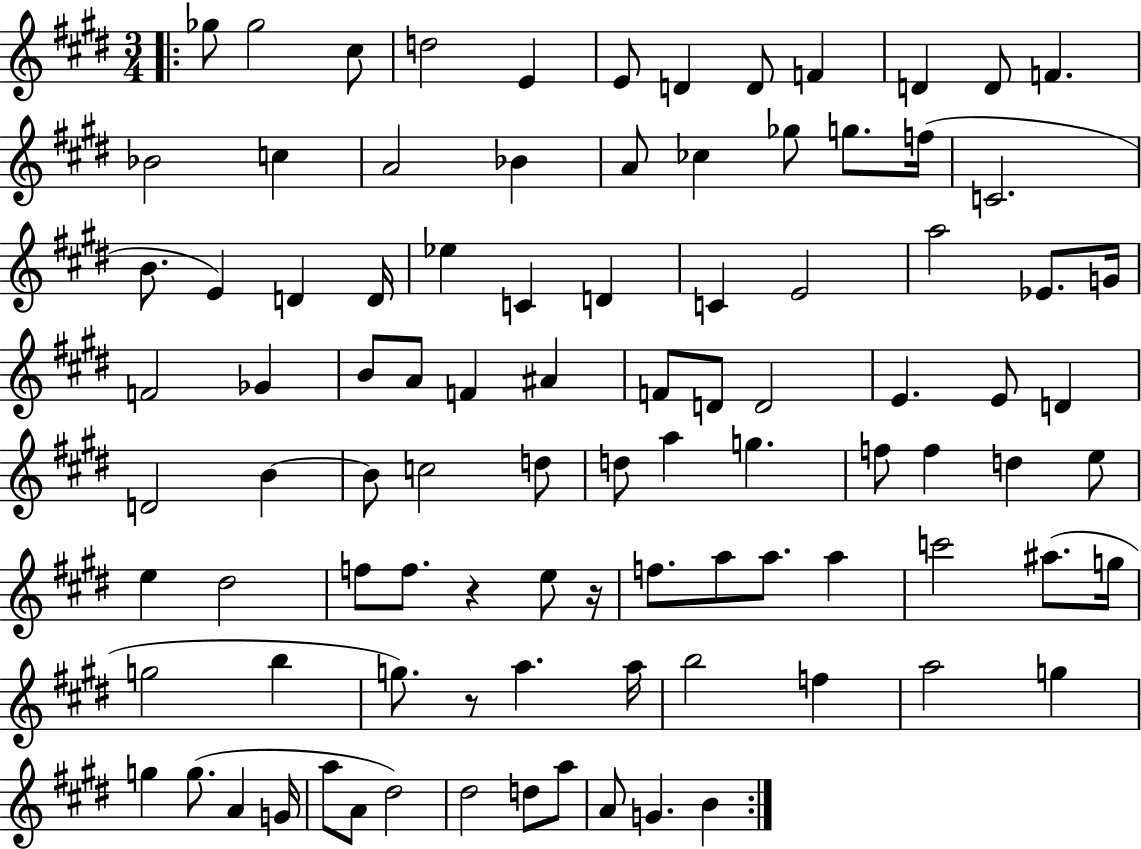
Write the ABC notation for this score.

X:1
T:
M:3/4
L:1/8
K:E
|: _g _g4 c | =d4 E2 | E =D2 =D =F2 | =D2 =D =F3 |
_B4 =c2 | A4 _B2 | A _c2 _g =g3/2 (=f/2 | =C6 |
B3/2 E2) =D2 =D/2 | _e2 =C2 =D2 | =C2 E4 | a4 _E3/2 =G/2 |
=F4 _G2 | B A =F2 ^A2 | =F =D =D4 | E3 E =D2 |
=D4 B2- | B =c4 =d | =d a2 =g3 | =f =f2 =d2 e |
e2 d4 | =f =f3/2 z2 e z/2 | =f3/2 a a3/2 a2 | =c'4 (^a3/2 =g/2 |
=g4 b2 | =g3/2) z a3 a/2 | b4 =f2 | a4 =g2 |
=g2 (=g3/2 A2 =G/2 | a A d4) | d4 =d a | A =G3 B2 :|